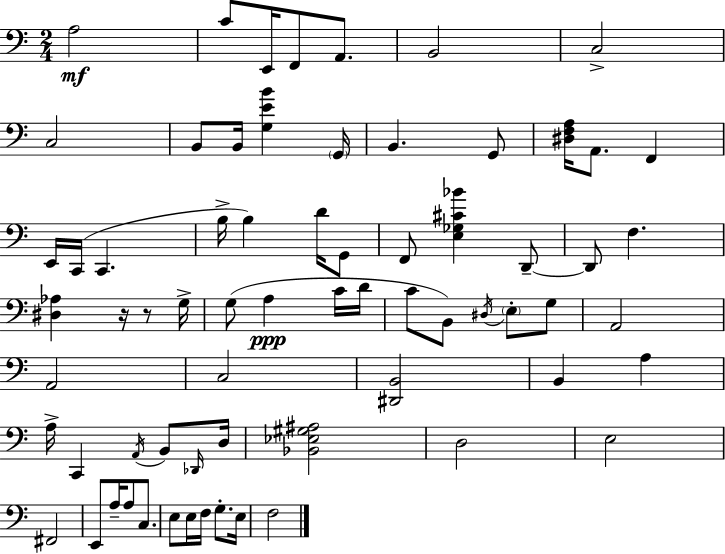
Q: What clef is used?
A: bass